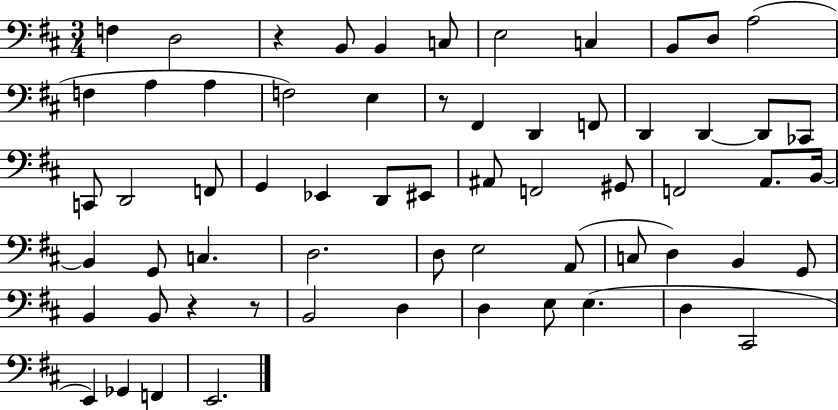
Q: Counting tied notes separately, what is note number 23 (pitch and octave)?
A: C2